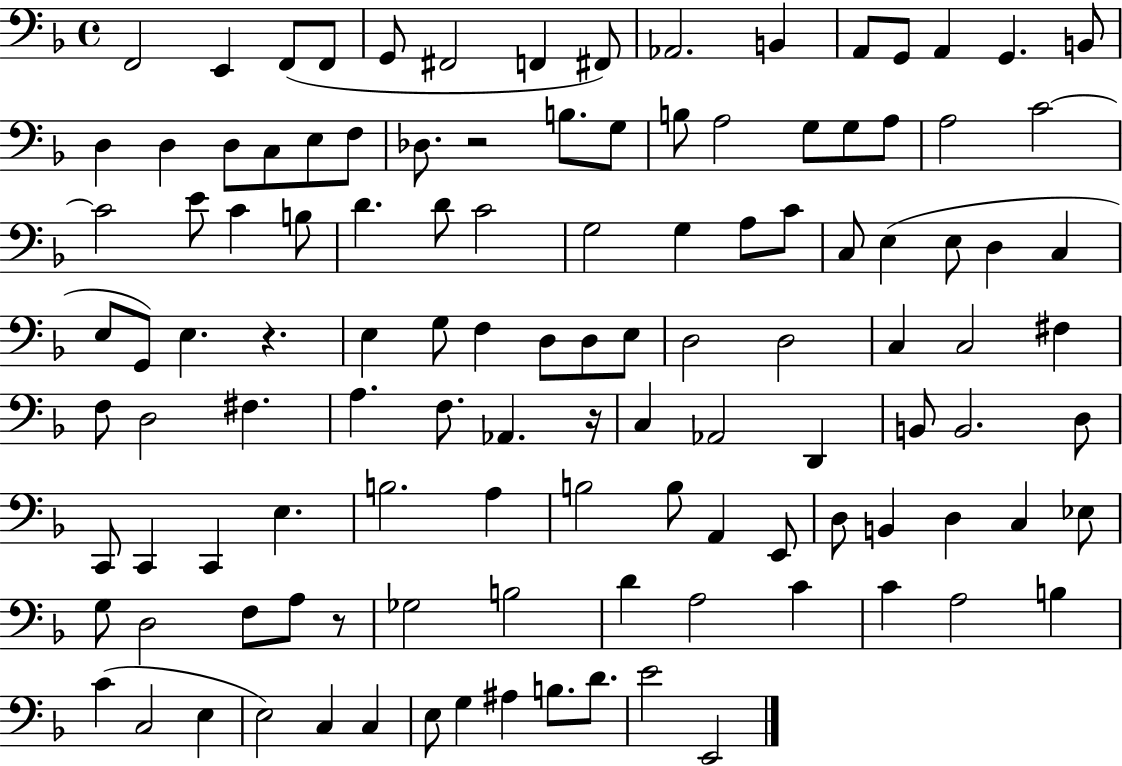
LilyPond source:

{
  \clef bass
  \time 4/4
  \defaultTimeSignature
  \key f \major
  f,2 e,4 f,8( f,8 | g,8 fis,2 f,4 fis,8) | aes,2. b,4 | a,8 g,8 a,4 g,4. b,8 | \break d4 d4 d8 c8 e8 f8 | des8. r2 b8. g8 | b8 a2 g8 g8 a8 | a2 c'2~ | \break c'2 e'8 c'4 b8 | d'4. d'8 c'2 | g2 g4 a8 c'8 | c8 e4( e8 d4 c4 | \break e8 g,8) e4. r4. | e4 g8 f4 d8 d8 e8 | d2 d2 | c4 c2 fis4 | \break f8 d2 fis4. | a4. f8. aes,4. r16 | c4 aes,2 d,4 | b,8 b,2. d8 | \break c,8 c,4 c,4 e4. | b2. a4 | b2 b8 a,4 e,8 | d8 b,4 d4 c4 ees8 | \break g8 d2 f8 a8 r8 | ges2 b2 | d'4 a2 c'4 | c'4 a2 b4 | \break c'4( c2 e4 | e2) c4 c4 | e8 g4 ais4 b8. d'8. | e'2 e,2 | \break \bar "|."
}